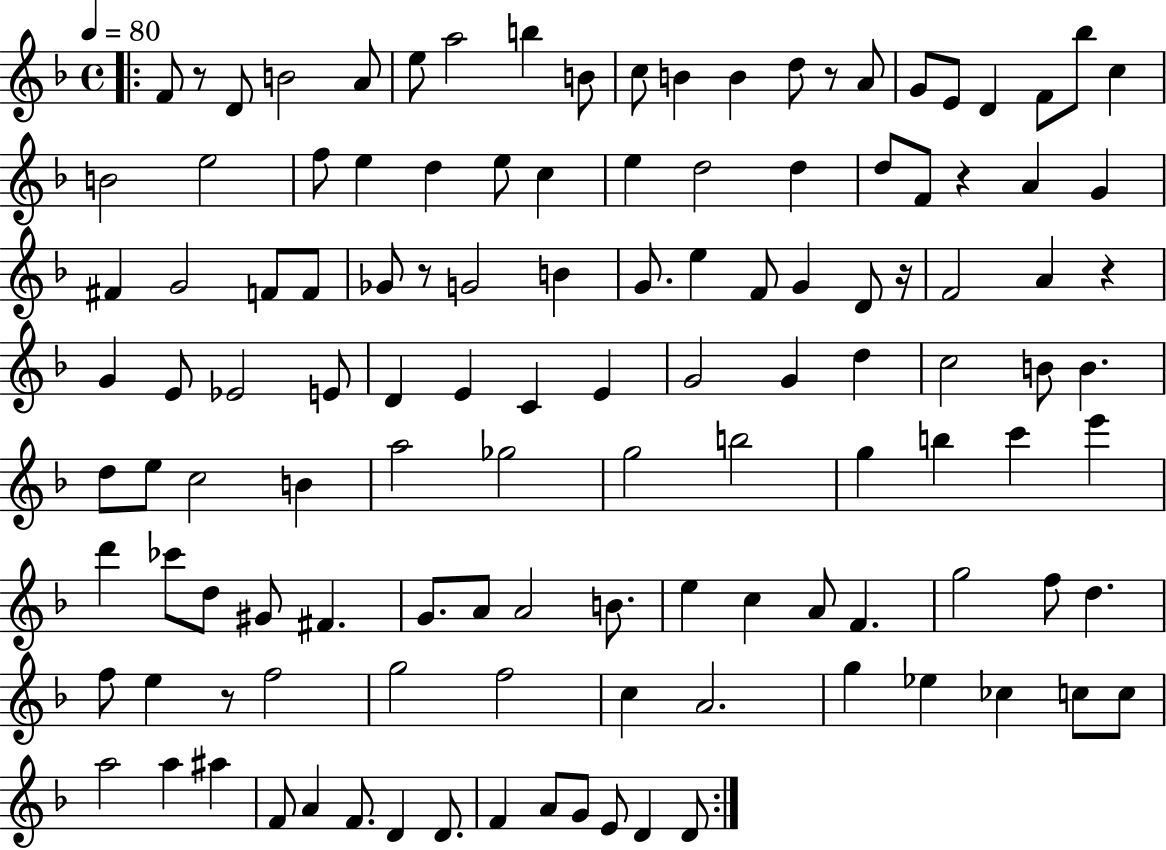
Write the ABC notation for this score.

X:1
T:
M:C
L:1/8
Q:1/4=80
K:F
|: F z D =B4 A | e a4 =b2 =B | c =B2 =B2 d z A | G E D2 F b c2 |
=B4 e4 | f e2 d2 e c2 | e2 d4 d2 | d F z2 A2 G2 |
^F2 G4 =F =F | _G z =G4 =B2 | G3/2 e2 F G2 D z/2 | F4 A2 z2 |
G2 E _E4 =E | D2 E2 C2 E2 | G4 G2 d2 | c4 =B =B3 |
d e c4 =B2 | a4 _g4 | g4 =b4 | g2 =b2 c'2 e'2 |
d'2 _c' d ^G ^F3 | G3/2 A A4 =B3/2 | e2 c2 A F3 | g4 f d3 |
f e2 z f4 | g4 f4 | c2 A6 | g2 _e2 _c2 =c =c |
a4 a2 ^a2 | F A2 F3/2 D2 D3/2 | F2 A G E D2 D :|